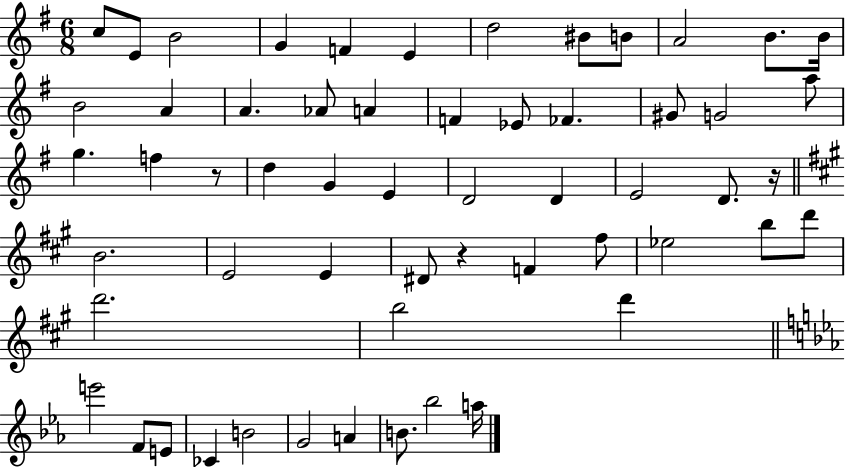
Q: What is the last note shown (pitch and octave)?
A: A5